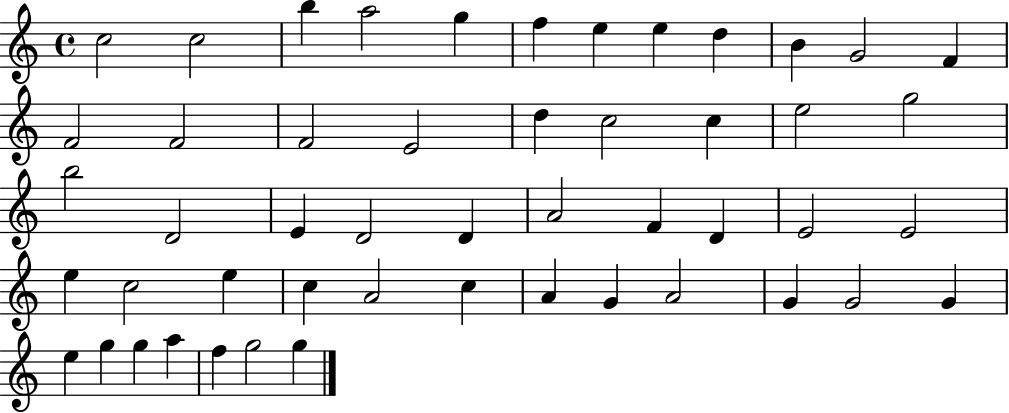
C5/h C5/h B5/q A5/h G5/q F5/q E5/q E5/q D5/q B4/q G4/h F4/q F4/h F4/h F4/h E4/h D5/q C5/h C5/q E5/h G5/h B5/h D4/h E4/q D4/h D4/q A4/h F4/q D4/q E4/h E4/h E5/q C5/h E5/q C5/q A4/h C5/q A4/q G4/q A4/h G4/q G4/h G4/q E5/q G5/q G5/q A5/q F5/q G5/h G5/q